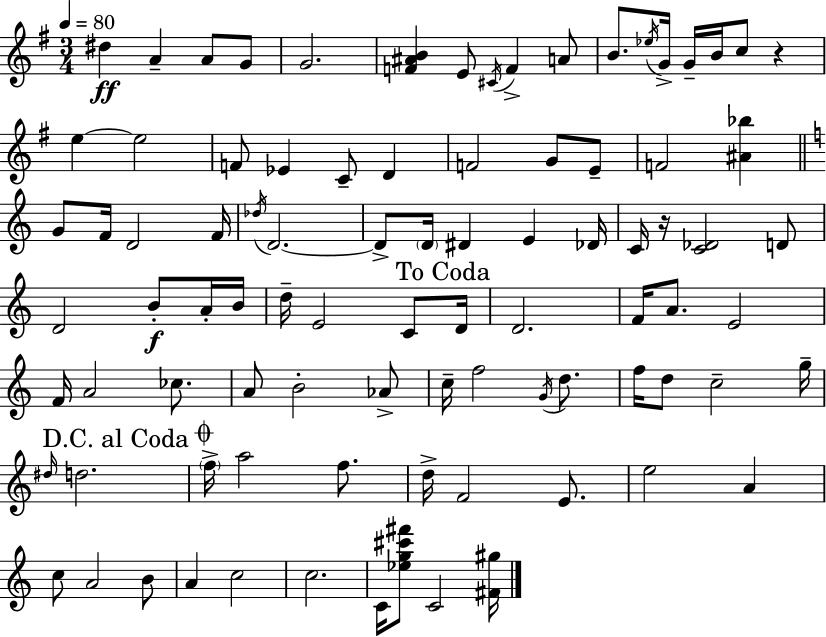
{
  \clef treble
  \numericTimeSignature
  \time 3/4
  \key e \minor
  \tempo 4 = 80
  dis''4\ff a'4-- a'8 g'8 | g'2. | <f' ais' b'>4 e'8 \acciaccatura { cis'16 } f'4-> a'8 | b'8. \acciaccatura { ees''16 } g'16-> g'16-- b'16 c''8 r4 | \break e''4~ e''2 | f'8 ees'4 c'8-- d'4 | f'2 g'8 e'8-- | f'2 <ais' bes''>4 | \break \bar "||" \break \key c \major g'8 f'16 d'2 f'16 | \acciaccatura { des''16 } d'2.~ | d'8-> \parenthesize d'16 dis'4 e'4 des'16 | c'16 r16 <c' des'>2 d'8 | \break d'2 b'8-.\f a'16-. b'16 | d''16-- e'2 c'8 d'16 | \once \override Score.RehearsalMark.break-visibility = #begin-of-line-invisible \once \override Score.RehearsalMark.self-alignment-X = #RIGHT \mark "To Coda" d'2. | f'16 a'8. e'2 | \break f'16 a'2 ces''8. | a'8 b'2-. aes'8-> | c''16-- f''2 \acciaccatura { g'16 } d''8. | f''16 d''8 c''2-- g''16-- | \break \grace { dis''16 } d''2. | \once \override Score.RehearsalMark.break-visibility = #begin-of-line-invisible \once \override Score.RehearsalMark.self-alignment-X = #RIGHT \mark "D.C. al Coda" <>^\markup { \musicglyph "scripts.coda" } \parenthesize f''16-> a''2 f''8. | d''16-> f'2 e'8. | e''2 a'4 | \break c''8 a'2 b'8 | a'4 c''2 | c''2. | c'16 <ees'' g'' cis''' fis'''>8 c'2 <fis' gis''>16 | \break \bar "|."
}